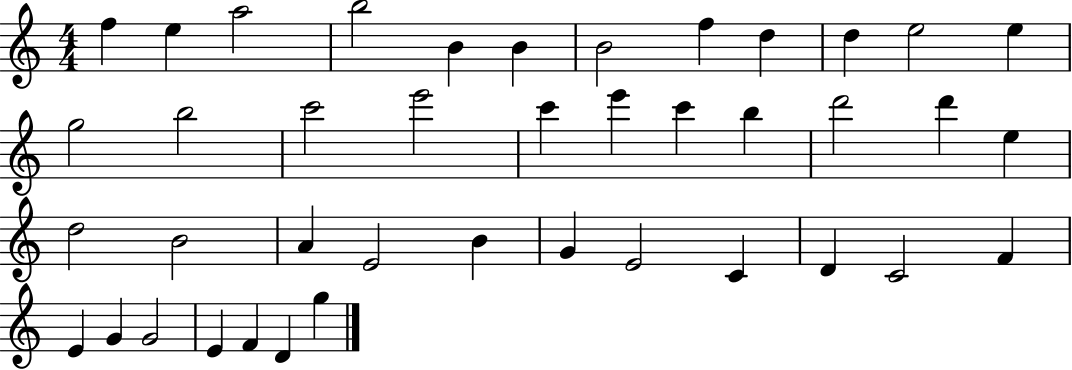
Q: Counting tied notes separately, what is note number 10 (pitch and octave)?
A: D5